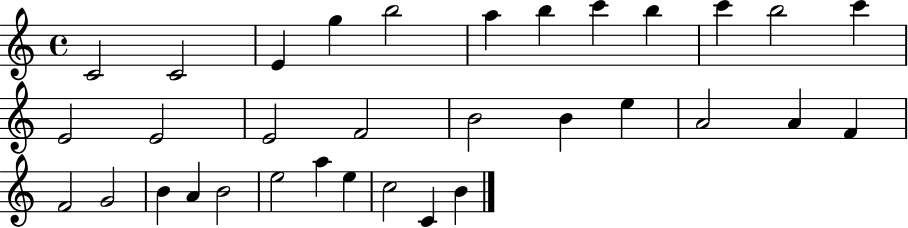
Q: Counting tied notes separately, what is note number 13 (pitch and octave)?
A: E4